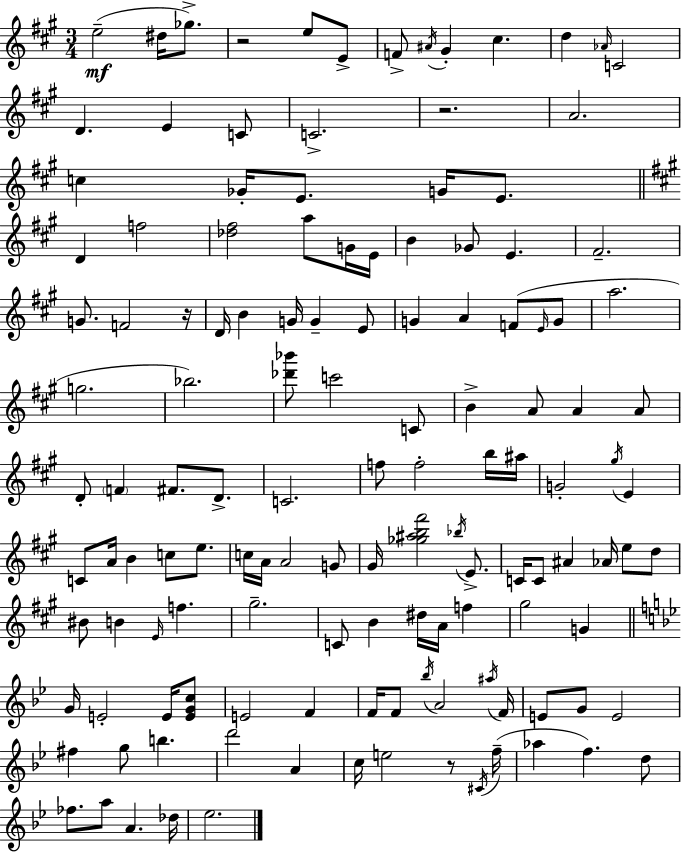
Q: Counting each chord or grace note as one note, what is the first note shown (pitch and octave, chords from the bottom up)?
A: E5